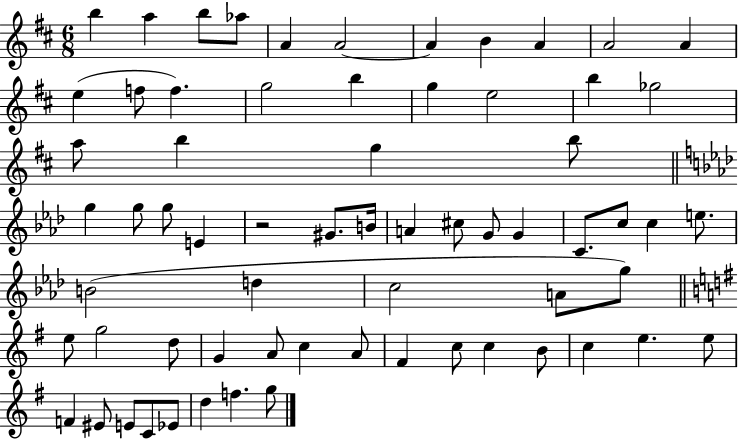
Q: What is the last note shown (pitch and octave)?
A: G5